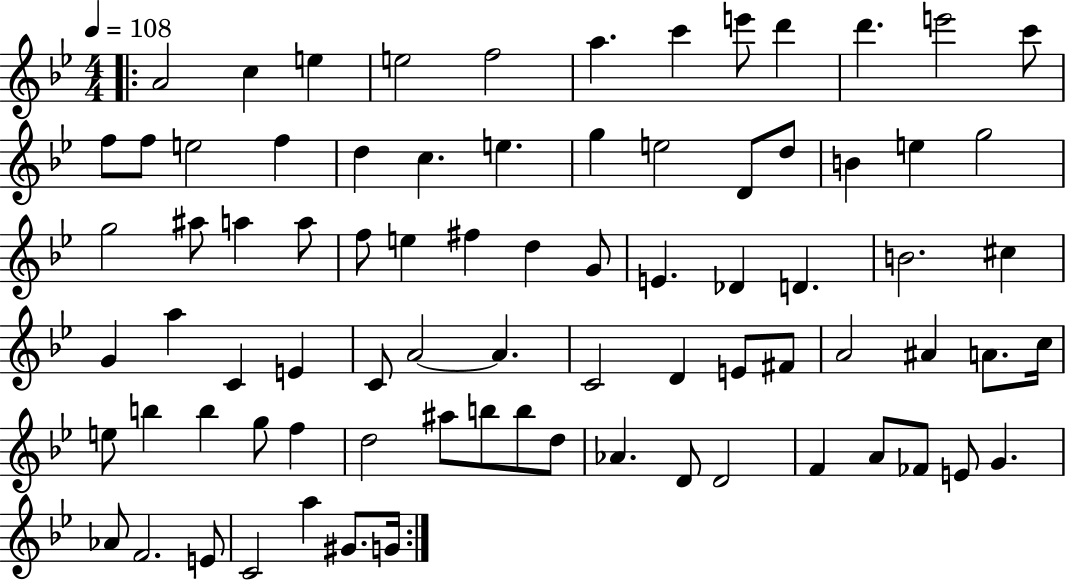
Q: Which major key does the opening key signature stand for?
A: Bb major